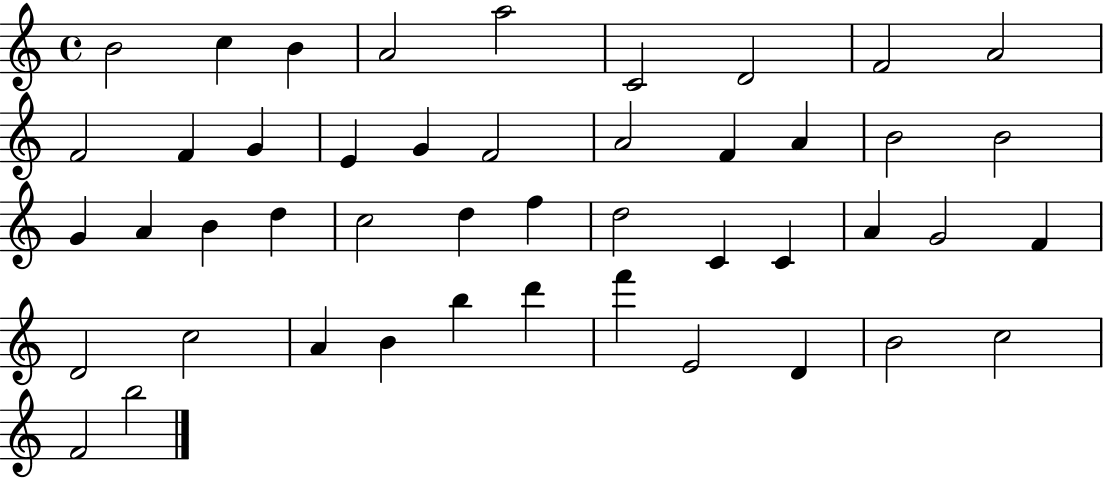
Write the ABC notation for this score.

X:1
T:
M:C
L:1/8
K:C
B4 c2 B2 | A4 a4 | C4 D4 | F4 A4 |
F4 F2 G2 | E2 G2 F4 | A4 F2 A2 | B4 B4 |
G2 A2 B2 d2 | c4 d2 f2 | d4 C2 C2 | A2 G4 F2 |
D4 c4 | A2 B2 b2 d'2 | f'2 E4 D2 | B4 c4 |
F4 b4 |]